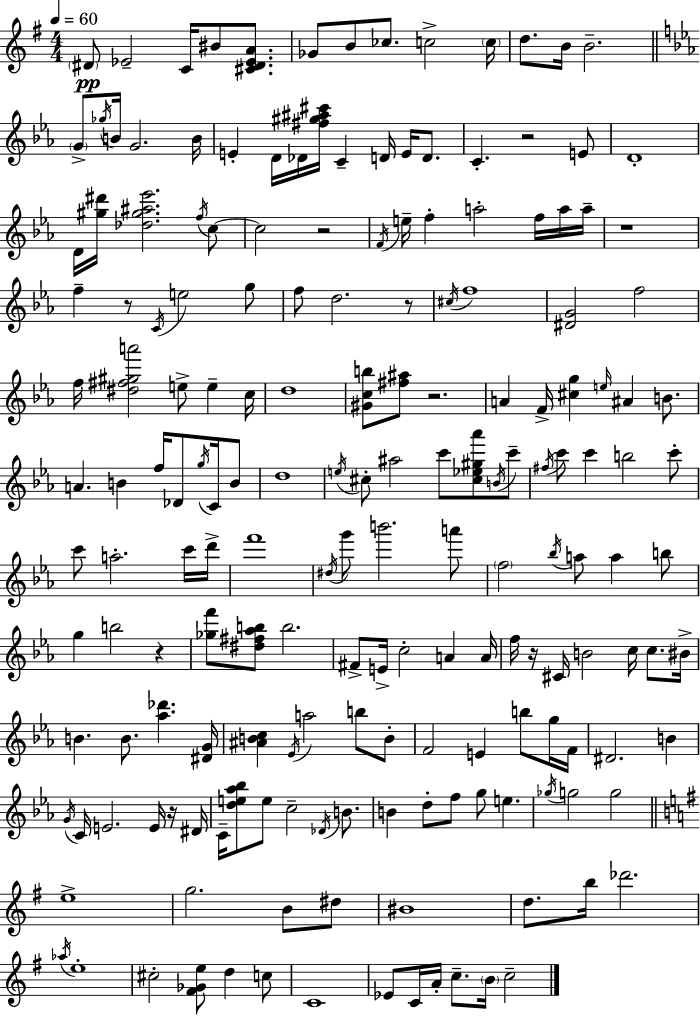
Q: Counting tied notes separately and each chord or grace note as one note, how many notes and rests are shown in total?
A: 181